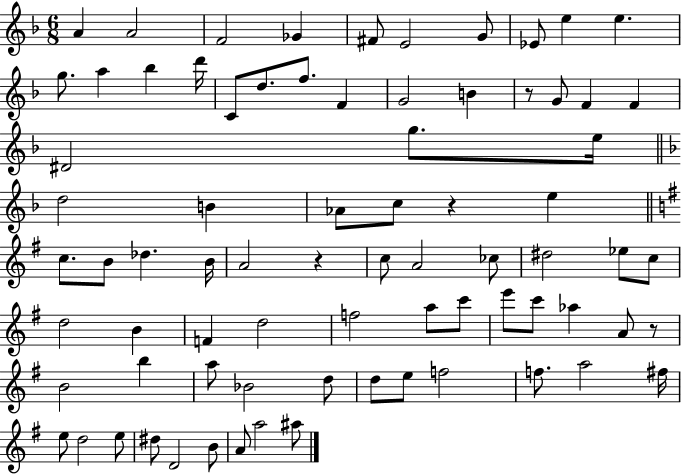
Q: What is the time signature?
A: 6/8